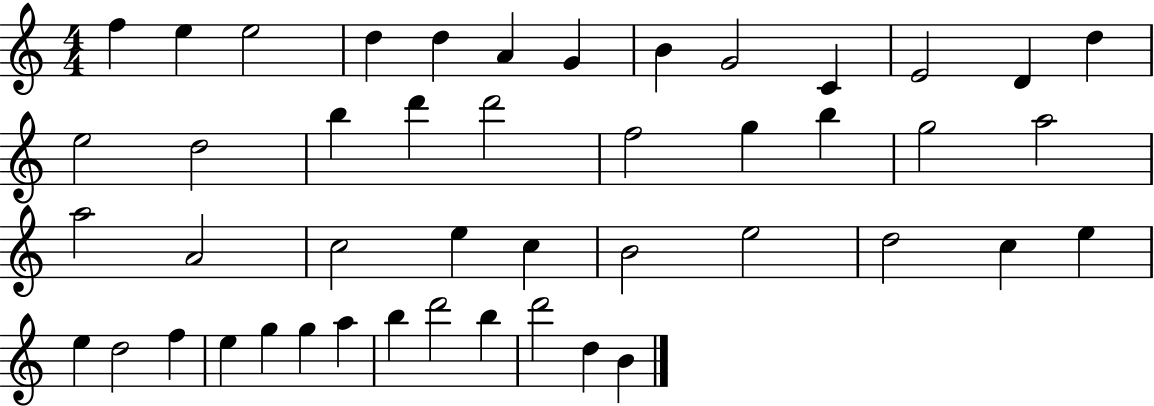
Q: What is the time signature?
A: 4/4